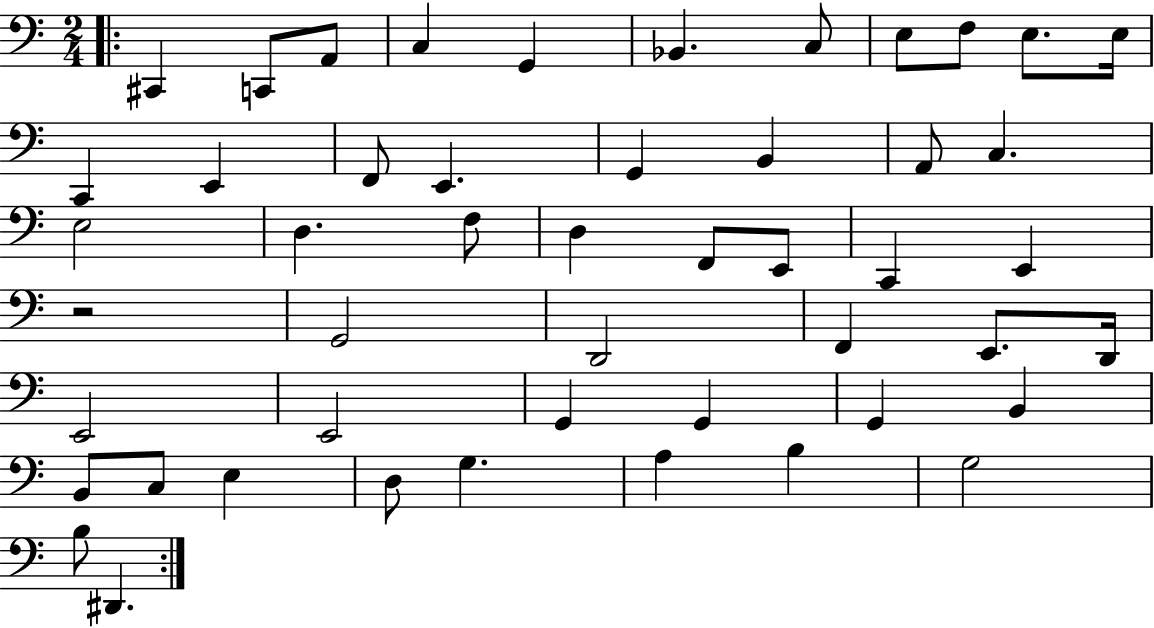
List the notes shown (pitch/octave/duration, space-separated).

C#2/q C2/e A2/e C3/q G2/q Bb2/q. C3/e E3/e F3/e E3/e. E3/s C2/q E2/q F2/e E2/q. G2/q B2/q A2/e C3/q. E3/h D3/q. F3/e D3/q F2/e E2/e C2/q E2/q R/h G2/h D2/h F2/q E2/e. D2/s E2/h E2/h G2/q G2/q G2/q B2/q B2/e C3/e E3/q D3/e G3/q. A3/q B3/q G3/h B3/e D#2/q.